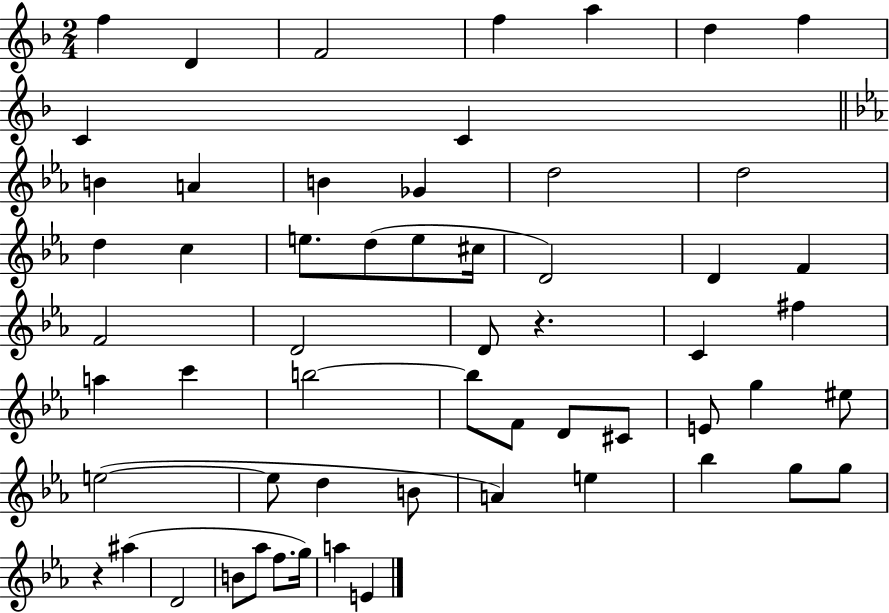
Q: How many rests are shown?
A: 2